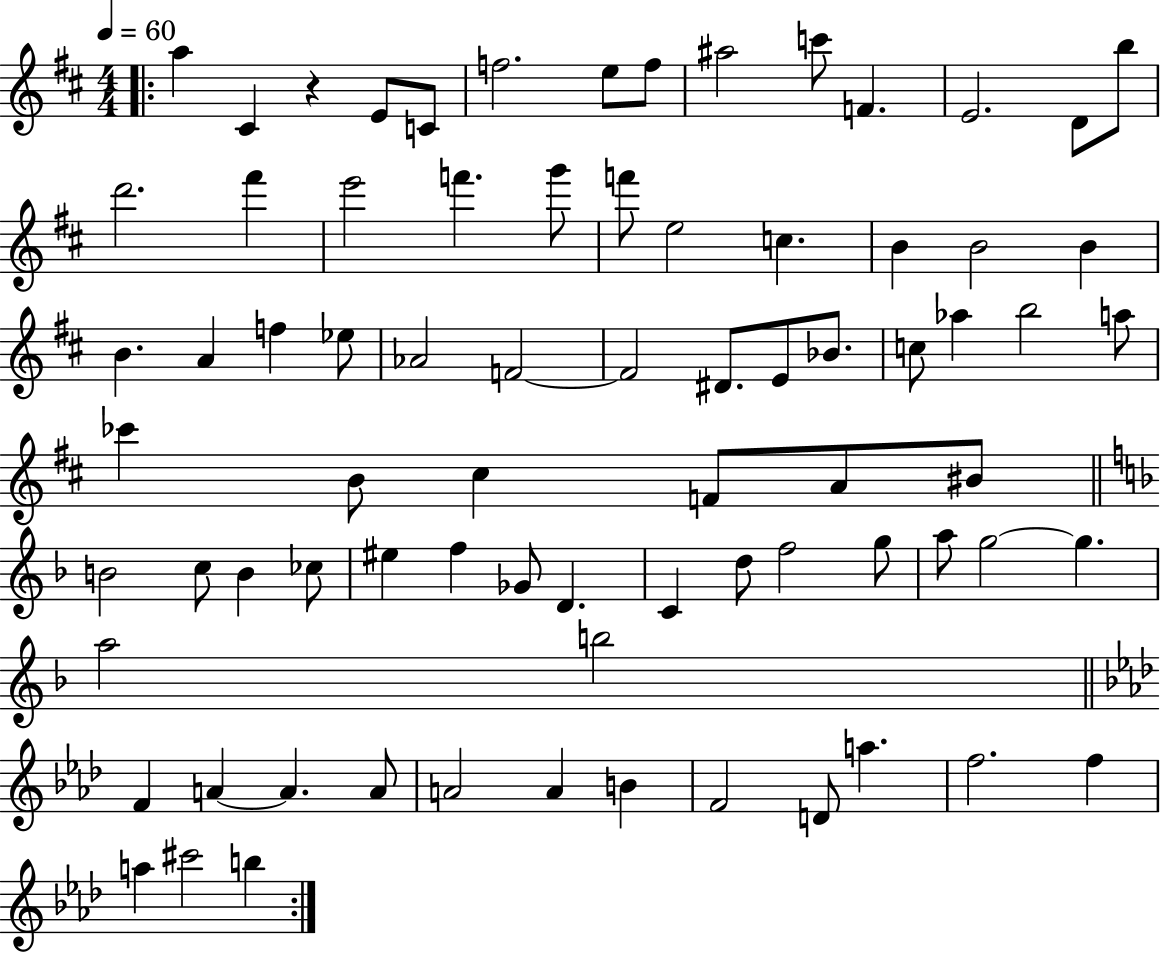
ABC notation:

X:1
T:
M:4/4
L:1/8
Q:1/4=60
K:D
|: a2 C2 z2 E =C | =f6 e =f | ^a4 =c' =F3 | E6 D b |
d'6 f'2 | e'4 =f'3 g' | =f' e4 =c3 | B2 B4 B2 |
B3 A2 =f2 _e | _A4 =F4- | =F4 ^D3/2 E _B3/2 | =c _a2 b4 =a |
_c'2 B ^c2 =F A ^B ||
K:Dm
=B4 c =B2 _c | ^e2 f2 _G D3 | C2 d f4 g | a g4- g3 |
a4 =b4 ||
K:Fm
F2 =A2- =A3 =A | =A4 =A2 =B2 | F4 =D =a3 | f6 f2 |
=a2 ^c'4 =b2 :|